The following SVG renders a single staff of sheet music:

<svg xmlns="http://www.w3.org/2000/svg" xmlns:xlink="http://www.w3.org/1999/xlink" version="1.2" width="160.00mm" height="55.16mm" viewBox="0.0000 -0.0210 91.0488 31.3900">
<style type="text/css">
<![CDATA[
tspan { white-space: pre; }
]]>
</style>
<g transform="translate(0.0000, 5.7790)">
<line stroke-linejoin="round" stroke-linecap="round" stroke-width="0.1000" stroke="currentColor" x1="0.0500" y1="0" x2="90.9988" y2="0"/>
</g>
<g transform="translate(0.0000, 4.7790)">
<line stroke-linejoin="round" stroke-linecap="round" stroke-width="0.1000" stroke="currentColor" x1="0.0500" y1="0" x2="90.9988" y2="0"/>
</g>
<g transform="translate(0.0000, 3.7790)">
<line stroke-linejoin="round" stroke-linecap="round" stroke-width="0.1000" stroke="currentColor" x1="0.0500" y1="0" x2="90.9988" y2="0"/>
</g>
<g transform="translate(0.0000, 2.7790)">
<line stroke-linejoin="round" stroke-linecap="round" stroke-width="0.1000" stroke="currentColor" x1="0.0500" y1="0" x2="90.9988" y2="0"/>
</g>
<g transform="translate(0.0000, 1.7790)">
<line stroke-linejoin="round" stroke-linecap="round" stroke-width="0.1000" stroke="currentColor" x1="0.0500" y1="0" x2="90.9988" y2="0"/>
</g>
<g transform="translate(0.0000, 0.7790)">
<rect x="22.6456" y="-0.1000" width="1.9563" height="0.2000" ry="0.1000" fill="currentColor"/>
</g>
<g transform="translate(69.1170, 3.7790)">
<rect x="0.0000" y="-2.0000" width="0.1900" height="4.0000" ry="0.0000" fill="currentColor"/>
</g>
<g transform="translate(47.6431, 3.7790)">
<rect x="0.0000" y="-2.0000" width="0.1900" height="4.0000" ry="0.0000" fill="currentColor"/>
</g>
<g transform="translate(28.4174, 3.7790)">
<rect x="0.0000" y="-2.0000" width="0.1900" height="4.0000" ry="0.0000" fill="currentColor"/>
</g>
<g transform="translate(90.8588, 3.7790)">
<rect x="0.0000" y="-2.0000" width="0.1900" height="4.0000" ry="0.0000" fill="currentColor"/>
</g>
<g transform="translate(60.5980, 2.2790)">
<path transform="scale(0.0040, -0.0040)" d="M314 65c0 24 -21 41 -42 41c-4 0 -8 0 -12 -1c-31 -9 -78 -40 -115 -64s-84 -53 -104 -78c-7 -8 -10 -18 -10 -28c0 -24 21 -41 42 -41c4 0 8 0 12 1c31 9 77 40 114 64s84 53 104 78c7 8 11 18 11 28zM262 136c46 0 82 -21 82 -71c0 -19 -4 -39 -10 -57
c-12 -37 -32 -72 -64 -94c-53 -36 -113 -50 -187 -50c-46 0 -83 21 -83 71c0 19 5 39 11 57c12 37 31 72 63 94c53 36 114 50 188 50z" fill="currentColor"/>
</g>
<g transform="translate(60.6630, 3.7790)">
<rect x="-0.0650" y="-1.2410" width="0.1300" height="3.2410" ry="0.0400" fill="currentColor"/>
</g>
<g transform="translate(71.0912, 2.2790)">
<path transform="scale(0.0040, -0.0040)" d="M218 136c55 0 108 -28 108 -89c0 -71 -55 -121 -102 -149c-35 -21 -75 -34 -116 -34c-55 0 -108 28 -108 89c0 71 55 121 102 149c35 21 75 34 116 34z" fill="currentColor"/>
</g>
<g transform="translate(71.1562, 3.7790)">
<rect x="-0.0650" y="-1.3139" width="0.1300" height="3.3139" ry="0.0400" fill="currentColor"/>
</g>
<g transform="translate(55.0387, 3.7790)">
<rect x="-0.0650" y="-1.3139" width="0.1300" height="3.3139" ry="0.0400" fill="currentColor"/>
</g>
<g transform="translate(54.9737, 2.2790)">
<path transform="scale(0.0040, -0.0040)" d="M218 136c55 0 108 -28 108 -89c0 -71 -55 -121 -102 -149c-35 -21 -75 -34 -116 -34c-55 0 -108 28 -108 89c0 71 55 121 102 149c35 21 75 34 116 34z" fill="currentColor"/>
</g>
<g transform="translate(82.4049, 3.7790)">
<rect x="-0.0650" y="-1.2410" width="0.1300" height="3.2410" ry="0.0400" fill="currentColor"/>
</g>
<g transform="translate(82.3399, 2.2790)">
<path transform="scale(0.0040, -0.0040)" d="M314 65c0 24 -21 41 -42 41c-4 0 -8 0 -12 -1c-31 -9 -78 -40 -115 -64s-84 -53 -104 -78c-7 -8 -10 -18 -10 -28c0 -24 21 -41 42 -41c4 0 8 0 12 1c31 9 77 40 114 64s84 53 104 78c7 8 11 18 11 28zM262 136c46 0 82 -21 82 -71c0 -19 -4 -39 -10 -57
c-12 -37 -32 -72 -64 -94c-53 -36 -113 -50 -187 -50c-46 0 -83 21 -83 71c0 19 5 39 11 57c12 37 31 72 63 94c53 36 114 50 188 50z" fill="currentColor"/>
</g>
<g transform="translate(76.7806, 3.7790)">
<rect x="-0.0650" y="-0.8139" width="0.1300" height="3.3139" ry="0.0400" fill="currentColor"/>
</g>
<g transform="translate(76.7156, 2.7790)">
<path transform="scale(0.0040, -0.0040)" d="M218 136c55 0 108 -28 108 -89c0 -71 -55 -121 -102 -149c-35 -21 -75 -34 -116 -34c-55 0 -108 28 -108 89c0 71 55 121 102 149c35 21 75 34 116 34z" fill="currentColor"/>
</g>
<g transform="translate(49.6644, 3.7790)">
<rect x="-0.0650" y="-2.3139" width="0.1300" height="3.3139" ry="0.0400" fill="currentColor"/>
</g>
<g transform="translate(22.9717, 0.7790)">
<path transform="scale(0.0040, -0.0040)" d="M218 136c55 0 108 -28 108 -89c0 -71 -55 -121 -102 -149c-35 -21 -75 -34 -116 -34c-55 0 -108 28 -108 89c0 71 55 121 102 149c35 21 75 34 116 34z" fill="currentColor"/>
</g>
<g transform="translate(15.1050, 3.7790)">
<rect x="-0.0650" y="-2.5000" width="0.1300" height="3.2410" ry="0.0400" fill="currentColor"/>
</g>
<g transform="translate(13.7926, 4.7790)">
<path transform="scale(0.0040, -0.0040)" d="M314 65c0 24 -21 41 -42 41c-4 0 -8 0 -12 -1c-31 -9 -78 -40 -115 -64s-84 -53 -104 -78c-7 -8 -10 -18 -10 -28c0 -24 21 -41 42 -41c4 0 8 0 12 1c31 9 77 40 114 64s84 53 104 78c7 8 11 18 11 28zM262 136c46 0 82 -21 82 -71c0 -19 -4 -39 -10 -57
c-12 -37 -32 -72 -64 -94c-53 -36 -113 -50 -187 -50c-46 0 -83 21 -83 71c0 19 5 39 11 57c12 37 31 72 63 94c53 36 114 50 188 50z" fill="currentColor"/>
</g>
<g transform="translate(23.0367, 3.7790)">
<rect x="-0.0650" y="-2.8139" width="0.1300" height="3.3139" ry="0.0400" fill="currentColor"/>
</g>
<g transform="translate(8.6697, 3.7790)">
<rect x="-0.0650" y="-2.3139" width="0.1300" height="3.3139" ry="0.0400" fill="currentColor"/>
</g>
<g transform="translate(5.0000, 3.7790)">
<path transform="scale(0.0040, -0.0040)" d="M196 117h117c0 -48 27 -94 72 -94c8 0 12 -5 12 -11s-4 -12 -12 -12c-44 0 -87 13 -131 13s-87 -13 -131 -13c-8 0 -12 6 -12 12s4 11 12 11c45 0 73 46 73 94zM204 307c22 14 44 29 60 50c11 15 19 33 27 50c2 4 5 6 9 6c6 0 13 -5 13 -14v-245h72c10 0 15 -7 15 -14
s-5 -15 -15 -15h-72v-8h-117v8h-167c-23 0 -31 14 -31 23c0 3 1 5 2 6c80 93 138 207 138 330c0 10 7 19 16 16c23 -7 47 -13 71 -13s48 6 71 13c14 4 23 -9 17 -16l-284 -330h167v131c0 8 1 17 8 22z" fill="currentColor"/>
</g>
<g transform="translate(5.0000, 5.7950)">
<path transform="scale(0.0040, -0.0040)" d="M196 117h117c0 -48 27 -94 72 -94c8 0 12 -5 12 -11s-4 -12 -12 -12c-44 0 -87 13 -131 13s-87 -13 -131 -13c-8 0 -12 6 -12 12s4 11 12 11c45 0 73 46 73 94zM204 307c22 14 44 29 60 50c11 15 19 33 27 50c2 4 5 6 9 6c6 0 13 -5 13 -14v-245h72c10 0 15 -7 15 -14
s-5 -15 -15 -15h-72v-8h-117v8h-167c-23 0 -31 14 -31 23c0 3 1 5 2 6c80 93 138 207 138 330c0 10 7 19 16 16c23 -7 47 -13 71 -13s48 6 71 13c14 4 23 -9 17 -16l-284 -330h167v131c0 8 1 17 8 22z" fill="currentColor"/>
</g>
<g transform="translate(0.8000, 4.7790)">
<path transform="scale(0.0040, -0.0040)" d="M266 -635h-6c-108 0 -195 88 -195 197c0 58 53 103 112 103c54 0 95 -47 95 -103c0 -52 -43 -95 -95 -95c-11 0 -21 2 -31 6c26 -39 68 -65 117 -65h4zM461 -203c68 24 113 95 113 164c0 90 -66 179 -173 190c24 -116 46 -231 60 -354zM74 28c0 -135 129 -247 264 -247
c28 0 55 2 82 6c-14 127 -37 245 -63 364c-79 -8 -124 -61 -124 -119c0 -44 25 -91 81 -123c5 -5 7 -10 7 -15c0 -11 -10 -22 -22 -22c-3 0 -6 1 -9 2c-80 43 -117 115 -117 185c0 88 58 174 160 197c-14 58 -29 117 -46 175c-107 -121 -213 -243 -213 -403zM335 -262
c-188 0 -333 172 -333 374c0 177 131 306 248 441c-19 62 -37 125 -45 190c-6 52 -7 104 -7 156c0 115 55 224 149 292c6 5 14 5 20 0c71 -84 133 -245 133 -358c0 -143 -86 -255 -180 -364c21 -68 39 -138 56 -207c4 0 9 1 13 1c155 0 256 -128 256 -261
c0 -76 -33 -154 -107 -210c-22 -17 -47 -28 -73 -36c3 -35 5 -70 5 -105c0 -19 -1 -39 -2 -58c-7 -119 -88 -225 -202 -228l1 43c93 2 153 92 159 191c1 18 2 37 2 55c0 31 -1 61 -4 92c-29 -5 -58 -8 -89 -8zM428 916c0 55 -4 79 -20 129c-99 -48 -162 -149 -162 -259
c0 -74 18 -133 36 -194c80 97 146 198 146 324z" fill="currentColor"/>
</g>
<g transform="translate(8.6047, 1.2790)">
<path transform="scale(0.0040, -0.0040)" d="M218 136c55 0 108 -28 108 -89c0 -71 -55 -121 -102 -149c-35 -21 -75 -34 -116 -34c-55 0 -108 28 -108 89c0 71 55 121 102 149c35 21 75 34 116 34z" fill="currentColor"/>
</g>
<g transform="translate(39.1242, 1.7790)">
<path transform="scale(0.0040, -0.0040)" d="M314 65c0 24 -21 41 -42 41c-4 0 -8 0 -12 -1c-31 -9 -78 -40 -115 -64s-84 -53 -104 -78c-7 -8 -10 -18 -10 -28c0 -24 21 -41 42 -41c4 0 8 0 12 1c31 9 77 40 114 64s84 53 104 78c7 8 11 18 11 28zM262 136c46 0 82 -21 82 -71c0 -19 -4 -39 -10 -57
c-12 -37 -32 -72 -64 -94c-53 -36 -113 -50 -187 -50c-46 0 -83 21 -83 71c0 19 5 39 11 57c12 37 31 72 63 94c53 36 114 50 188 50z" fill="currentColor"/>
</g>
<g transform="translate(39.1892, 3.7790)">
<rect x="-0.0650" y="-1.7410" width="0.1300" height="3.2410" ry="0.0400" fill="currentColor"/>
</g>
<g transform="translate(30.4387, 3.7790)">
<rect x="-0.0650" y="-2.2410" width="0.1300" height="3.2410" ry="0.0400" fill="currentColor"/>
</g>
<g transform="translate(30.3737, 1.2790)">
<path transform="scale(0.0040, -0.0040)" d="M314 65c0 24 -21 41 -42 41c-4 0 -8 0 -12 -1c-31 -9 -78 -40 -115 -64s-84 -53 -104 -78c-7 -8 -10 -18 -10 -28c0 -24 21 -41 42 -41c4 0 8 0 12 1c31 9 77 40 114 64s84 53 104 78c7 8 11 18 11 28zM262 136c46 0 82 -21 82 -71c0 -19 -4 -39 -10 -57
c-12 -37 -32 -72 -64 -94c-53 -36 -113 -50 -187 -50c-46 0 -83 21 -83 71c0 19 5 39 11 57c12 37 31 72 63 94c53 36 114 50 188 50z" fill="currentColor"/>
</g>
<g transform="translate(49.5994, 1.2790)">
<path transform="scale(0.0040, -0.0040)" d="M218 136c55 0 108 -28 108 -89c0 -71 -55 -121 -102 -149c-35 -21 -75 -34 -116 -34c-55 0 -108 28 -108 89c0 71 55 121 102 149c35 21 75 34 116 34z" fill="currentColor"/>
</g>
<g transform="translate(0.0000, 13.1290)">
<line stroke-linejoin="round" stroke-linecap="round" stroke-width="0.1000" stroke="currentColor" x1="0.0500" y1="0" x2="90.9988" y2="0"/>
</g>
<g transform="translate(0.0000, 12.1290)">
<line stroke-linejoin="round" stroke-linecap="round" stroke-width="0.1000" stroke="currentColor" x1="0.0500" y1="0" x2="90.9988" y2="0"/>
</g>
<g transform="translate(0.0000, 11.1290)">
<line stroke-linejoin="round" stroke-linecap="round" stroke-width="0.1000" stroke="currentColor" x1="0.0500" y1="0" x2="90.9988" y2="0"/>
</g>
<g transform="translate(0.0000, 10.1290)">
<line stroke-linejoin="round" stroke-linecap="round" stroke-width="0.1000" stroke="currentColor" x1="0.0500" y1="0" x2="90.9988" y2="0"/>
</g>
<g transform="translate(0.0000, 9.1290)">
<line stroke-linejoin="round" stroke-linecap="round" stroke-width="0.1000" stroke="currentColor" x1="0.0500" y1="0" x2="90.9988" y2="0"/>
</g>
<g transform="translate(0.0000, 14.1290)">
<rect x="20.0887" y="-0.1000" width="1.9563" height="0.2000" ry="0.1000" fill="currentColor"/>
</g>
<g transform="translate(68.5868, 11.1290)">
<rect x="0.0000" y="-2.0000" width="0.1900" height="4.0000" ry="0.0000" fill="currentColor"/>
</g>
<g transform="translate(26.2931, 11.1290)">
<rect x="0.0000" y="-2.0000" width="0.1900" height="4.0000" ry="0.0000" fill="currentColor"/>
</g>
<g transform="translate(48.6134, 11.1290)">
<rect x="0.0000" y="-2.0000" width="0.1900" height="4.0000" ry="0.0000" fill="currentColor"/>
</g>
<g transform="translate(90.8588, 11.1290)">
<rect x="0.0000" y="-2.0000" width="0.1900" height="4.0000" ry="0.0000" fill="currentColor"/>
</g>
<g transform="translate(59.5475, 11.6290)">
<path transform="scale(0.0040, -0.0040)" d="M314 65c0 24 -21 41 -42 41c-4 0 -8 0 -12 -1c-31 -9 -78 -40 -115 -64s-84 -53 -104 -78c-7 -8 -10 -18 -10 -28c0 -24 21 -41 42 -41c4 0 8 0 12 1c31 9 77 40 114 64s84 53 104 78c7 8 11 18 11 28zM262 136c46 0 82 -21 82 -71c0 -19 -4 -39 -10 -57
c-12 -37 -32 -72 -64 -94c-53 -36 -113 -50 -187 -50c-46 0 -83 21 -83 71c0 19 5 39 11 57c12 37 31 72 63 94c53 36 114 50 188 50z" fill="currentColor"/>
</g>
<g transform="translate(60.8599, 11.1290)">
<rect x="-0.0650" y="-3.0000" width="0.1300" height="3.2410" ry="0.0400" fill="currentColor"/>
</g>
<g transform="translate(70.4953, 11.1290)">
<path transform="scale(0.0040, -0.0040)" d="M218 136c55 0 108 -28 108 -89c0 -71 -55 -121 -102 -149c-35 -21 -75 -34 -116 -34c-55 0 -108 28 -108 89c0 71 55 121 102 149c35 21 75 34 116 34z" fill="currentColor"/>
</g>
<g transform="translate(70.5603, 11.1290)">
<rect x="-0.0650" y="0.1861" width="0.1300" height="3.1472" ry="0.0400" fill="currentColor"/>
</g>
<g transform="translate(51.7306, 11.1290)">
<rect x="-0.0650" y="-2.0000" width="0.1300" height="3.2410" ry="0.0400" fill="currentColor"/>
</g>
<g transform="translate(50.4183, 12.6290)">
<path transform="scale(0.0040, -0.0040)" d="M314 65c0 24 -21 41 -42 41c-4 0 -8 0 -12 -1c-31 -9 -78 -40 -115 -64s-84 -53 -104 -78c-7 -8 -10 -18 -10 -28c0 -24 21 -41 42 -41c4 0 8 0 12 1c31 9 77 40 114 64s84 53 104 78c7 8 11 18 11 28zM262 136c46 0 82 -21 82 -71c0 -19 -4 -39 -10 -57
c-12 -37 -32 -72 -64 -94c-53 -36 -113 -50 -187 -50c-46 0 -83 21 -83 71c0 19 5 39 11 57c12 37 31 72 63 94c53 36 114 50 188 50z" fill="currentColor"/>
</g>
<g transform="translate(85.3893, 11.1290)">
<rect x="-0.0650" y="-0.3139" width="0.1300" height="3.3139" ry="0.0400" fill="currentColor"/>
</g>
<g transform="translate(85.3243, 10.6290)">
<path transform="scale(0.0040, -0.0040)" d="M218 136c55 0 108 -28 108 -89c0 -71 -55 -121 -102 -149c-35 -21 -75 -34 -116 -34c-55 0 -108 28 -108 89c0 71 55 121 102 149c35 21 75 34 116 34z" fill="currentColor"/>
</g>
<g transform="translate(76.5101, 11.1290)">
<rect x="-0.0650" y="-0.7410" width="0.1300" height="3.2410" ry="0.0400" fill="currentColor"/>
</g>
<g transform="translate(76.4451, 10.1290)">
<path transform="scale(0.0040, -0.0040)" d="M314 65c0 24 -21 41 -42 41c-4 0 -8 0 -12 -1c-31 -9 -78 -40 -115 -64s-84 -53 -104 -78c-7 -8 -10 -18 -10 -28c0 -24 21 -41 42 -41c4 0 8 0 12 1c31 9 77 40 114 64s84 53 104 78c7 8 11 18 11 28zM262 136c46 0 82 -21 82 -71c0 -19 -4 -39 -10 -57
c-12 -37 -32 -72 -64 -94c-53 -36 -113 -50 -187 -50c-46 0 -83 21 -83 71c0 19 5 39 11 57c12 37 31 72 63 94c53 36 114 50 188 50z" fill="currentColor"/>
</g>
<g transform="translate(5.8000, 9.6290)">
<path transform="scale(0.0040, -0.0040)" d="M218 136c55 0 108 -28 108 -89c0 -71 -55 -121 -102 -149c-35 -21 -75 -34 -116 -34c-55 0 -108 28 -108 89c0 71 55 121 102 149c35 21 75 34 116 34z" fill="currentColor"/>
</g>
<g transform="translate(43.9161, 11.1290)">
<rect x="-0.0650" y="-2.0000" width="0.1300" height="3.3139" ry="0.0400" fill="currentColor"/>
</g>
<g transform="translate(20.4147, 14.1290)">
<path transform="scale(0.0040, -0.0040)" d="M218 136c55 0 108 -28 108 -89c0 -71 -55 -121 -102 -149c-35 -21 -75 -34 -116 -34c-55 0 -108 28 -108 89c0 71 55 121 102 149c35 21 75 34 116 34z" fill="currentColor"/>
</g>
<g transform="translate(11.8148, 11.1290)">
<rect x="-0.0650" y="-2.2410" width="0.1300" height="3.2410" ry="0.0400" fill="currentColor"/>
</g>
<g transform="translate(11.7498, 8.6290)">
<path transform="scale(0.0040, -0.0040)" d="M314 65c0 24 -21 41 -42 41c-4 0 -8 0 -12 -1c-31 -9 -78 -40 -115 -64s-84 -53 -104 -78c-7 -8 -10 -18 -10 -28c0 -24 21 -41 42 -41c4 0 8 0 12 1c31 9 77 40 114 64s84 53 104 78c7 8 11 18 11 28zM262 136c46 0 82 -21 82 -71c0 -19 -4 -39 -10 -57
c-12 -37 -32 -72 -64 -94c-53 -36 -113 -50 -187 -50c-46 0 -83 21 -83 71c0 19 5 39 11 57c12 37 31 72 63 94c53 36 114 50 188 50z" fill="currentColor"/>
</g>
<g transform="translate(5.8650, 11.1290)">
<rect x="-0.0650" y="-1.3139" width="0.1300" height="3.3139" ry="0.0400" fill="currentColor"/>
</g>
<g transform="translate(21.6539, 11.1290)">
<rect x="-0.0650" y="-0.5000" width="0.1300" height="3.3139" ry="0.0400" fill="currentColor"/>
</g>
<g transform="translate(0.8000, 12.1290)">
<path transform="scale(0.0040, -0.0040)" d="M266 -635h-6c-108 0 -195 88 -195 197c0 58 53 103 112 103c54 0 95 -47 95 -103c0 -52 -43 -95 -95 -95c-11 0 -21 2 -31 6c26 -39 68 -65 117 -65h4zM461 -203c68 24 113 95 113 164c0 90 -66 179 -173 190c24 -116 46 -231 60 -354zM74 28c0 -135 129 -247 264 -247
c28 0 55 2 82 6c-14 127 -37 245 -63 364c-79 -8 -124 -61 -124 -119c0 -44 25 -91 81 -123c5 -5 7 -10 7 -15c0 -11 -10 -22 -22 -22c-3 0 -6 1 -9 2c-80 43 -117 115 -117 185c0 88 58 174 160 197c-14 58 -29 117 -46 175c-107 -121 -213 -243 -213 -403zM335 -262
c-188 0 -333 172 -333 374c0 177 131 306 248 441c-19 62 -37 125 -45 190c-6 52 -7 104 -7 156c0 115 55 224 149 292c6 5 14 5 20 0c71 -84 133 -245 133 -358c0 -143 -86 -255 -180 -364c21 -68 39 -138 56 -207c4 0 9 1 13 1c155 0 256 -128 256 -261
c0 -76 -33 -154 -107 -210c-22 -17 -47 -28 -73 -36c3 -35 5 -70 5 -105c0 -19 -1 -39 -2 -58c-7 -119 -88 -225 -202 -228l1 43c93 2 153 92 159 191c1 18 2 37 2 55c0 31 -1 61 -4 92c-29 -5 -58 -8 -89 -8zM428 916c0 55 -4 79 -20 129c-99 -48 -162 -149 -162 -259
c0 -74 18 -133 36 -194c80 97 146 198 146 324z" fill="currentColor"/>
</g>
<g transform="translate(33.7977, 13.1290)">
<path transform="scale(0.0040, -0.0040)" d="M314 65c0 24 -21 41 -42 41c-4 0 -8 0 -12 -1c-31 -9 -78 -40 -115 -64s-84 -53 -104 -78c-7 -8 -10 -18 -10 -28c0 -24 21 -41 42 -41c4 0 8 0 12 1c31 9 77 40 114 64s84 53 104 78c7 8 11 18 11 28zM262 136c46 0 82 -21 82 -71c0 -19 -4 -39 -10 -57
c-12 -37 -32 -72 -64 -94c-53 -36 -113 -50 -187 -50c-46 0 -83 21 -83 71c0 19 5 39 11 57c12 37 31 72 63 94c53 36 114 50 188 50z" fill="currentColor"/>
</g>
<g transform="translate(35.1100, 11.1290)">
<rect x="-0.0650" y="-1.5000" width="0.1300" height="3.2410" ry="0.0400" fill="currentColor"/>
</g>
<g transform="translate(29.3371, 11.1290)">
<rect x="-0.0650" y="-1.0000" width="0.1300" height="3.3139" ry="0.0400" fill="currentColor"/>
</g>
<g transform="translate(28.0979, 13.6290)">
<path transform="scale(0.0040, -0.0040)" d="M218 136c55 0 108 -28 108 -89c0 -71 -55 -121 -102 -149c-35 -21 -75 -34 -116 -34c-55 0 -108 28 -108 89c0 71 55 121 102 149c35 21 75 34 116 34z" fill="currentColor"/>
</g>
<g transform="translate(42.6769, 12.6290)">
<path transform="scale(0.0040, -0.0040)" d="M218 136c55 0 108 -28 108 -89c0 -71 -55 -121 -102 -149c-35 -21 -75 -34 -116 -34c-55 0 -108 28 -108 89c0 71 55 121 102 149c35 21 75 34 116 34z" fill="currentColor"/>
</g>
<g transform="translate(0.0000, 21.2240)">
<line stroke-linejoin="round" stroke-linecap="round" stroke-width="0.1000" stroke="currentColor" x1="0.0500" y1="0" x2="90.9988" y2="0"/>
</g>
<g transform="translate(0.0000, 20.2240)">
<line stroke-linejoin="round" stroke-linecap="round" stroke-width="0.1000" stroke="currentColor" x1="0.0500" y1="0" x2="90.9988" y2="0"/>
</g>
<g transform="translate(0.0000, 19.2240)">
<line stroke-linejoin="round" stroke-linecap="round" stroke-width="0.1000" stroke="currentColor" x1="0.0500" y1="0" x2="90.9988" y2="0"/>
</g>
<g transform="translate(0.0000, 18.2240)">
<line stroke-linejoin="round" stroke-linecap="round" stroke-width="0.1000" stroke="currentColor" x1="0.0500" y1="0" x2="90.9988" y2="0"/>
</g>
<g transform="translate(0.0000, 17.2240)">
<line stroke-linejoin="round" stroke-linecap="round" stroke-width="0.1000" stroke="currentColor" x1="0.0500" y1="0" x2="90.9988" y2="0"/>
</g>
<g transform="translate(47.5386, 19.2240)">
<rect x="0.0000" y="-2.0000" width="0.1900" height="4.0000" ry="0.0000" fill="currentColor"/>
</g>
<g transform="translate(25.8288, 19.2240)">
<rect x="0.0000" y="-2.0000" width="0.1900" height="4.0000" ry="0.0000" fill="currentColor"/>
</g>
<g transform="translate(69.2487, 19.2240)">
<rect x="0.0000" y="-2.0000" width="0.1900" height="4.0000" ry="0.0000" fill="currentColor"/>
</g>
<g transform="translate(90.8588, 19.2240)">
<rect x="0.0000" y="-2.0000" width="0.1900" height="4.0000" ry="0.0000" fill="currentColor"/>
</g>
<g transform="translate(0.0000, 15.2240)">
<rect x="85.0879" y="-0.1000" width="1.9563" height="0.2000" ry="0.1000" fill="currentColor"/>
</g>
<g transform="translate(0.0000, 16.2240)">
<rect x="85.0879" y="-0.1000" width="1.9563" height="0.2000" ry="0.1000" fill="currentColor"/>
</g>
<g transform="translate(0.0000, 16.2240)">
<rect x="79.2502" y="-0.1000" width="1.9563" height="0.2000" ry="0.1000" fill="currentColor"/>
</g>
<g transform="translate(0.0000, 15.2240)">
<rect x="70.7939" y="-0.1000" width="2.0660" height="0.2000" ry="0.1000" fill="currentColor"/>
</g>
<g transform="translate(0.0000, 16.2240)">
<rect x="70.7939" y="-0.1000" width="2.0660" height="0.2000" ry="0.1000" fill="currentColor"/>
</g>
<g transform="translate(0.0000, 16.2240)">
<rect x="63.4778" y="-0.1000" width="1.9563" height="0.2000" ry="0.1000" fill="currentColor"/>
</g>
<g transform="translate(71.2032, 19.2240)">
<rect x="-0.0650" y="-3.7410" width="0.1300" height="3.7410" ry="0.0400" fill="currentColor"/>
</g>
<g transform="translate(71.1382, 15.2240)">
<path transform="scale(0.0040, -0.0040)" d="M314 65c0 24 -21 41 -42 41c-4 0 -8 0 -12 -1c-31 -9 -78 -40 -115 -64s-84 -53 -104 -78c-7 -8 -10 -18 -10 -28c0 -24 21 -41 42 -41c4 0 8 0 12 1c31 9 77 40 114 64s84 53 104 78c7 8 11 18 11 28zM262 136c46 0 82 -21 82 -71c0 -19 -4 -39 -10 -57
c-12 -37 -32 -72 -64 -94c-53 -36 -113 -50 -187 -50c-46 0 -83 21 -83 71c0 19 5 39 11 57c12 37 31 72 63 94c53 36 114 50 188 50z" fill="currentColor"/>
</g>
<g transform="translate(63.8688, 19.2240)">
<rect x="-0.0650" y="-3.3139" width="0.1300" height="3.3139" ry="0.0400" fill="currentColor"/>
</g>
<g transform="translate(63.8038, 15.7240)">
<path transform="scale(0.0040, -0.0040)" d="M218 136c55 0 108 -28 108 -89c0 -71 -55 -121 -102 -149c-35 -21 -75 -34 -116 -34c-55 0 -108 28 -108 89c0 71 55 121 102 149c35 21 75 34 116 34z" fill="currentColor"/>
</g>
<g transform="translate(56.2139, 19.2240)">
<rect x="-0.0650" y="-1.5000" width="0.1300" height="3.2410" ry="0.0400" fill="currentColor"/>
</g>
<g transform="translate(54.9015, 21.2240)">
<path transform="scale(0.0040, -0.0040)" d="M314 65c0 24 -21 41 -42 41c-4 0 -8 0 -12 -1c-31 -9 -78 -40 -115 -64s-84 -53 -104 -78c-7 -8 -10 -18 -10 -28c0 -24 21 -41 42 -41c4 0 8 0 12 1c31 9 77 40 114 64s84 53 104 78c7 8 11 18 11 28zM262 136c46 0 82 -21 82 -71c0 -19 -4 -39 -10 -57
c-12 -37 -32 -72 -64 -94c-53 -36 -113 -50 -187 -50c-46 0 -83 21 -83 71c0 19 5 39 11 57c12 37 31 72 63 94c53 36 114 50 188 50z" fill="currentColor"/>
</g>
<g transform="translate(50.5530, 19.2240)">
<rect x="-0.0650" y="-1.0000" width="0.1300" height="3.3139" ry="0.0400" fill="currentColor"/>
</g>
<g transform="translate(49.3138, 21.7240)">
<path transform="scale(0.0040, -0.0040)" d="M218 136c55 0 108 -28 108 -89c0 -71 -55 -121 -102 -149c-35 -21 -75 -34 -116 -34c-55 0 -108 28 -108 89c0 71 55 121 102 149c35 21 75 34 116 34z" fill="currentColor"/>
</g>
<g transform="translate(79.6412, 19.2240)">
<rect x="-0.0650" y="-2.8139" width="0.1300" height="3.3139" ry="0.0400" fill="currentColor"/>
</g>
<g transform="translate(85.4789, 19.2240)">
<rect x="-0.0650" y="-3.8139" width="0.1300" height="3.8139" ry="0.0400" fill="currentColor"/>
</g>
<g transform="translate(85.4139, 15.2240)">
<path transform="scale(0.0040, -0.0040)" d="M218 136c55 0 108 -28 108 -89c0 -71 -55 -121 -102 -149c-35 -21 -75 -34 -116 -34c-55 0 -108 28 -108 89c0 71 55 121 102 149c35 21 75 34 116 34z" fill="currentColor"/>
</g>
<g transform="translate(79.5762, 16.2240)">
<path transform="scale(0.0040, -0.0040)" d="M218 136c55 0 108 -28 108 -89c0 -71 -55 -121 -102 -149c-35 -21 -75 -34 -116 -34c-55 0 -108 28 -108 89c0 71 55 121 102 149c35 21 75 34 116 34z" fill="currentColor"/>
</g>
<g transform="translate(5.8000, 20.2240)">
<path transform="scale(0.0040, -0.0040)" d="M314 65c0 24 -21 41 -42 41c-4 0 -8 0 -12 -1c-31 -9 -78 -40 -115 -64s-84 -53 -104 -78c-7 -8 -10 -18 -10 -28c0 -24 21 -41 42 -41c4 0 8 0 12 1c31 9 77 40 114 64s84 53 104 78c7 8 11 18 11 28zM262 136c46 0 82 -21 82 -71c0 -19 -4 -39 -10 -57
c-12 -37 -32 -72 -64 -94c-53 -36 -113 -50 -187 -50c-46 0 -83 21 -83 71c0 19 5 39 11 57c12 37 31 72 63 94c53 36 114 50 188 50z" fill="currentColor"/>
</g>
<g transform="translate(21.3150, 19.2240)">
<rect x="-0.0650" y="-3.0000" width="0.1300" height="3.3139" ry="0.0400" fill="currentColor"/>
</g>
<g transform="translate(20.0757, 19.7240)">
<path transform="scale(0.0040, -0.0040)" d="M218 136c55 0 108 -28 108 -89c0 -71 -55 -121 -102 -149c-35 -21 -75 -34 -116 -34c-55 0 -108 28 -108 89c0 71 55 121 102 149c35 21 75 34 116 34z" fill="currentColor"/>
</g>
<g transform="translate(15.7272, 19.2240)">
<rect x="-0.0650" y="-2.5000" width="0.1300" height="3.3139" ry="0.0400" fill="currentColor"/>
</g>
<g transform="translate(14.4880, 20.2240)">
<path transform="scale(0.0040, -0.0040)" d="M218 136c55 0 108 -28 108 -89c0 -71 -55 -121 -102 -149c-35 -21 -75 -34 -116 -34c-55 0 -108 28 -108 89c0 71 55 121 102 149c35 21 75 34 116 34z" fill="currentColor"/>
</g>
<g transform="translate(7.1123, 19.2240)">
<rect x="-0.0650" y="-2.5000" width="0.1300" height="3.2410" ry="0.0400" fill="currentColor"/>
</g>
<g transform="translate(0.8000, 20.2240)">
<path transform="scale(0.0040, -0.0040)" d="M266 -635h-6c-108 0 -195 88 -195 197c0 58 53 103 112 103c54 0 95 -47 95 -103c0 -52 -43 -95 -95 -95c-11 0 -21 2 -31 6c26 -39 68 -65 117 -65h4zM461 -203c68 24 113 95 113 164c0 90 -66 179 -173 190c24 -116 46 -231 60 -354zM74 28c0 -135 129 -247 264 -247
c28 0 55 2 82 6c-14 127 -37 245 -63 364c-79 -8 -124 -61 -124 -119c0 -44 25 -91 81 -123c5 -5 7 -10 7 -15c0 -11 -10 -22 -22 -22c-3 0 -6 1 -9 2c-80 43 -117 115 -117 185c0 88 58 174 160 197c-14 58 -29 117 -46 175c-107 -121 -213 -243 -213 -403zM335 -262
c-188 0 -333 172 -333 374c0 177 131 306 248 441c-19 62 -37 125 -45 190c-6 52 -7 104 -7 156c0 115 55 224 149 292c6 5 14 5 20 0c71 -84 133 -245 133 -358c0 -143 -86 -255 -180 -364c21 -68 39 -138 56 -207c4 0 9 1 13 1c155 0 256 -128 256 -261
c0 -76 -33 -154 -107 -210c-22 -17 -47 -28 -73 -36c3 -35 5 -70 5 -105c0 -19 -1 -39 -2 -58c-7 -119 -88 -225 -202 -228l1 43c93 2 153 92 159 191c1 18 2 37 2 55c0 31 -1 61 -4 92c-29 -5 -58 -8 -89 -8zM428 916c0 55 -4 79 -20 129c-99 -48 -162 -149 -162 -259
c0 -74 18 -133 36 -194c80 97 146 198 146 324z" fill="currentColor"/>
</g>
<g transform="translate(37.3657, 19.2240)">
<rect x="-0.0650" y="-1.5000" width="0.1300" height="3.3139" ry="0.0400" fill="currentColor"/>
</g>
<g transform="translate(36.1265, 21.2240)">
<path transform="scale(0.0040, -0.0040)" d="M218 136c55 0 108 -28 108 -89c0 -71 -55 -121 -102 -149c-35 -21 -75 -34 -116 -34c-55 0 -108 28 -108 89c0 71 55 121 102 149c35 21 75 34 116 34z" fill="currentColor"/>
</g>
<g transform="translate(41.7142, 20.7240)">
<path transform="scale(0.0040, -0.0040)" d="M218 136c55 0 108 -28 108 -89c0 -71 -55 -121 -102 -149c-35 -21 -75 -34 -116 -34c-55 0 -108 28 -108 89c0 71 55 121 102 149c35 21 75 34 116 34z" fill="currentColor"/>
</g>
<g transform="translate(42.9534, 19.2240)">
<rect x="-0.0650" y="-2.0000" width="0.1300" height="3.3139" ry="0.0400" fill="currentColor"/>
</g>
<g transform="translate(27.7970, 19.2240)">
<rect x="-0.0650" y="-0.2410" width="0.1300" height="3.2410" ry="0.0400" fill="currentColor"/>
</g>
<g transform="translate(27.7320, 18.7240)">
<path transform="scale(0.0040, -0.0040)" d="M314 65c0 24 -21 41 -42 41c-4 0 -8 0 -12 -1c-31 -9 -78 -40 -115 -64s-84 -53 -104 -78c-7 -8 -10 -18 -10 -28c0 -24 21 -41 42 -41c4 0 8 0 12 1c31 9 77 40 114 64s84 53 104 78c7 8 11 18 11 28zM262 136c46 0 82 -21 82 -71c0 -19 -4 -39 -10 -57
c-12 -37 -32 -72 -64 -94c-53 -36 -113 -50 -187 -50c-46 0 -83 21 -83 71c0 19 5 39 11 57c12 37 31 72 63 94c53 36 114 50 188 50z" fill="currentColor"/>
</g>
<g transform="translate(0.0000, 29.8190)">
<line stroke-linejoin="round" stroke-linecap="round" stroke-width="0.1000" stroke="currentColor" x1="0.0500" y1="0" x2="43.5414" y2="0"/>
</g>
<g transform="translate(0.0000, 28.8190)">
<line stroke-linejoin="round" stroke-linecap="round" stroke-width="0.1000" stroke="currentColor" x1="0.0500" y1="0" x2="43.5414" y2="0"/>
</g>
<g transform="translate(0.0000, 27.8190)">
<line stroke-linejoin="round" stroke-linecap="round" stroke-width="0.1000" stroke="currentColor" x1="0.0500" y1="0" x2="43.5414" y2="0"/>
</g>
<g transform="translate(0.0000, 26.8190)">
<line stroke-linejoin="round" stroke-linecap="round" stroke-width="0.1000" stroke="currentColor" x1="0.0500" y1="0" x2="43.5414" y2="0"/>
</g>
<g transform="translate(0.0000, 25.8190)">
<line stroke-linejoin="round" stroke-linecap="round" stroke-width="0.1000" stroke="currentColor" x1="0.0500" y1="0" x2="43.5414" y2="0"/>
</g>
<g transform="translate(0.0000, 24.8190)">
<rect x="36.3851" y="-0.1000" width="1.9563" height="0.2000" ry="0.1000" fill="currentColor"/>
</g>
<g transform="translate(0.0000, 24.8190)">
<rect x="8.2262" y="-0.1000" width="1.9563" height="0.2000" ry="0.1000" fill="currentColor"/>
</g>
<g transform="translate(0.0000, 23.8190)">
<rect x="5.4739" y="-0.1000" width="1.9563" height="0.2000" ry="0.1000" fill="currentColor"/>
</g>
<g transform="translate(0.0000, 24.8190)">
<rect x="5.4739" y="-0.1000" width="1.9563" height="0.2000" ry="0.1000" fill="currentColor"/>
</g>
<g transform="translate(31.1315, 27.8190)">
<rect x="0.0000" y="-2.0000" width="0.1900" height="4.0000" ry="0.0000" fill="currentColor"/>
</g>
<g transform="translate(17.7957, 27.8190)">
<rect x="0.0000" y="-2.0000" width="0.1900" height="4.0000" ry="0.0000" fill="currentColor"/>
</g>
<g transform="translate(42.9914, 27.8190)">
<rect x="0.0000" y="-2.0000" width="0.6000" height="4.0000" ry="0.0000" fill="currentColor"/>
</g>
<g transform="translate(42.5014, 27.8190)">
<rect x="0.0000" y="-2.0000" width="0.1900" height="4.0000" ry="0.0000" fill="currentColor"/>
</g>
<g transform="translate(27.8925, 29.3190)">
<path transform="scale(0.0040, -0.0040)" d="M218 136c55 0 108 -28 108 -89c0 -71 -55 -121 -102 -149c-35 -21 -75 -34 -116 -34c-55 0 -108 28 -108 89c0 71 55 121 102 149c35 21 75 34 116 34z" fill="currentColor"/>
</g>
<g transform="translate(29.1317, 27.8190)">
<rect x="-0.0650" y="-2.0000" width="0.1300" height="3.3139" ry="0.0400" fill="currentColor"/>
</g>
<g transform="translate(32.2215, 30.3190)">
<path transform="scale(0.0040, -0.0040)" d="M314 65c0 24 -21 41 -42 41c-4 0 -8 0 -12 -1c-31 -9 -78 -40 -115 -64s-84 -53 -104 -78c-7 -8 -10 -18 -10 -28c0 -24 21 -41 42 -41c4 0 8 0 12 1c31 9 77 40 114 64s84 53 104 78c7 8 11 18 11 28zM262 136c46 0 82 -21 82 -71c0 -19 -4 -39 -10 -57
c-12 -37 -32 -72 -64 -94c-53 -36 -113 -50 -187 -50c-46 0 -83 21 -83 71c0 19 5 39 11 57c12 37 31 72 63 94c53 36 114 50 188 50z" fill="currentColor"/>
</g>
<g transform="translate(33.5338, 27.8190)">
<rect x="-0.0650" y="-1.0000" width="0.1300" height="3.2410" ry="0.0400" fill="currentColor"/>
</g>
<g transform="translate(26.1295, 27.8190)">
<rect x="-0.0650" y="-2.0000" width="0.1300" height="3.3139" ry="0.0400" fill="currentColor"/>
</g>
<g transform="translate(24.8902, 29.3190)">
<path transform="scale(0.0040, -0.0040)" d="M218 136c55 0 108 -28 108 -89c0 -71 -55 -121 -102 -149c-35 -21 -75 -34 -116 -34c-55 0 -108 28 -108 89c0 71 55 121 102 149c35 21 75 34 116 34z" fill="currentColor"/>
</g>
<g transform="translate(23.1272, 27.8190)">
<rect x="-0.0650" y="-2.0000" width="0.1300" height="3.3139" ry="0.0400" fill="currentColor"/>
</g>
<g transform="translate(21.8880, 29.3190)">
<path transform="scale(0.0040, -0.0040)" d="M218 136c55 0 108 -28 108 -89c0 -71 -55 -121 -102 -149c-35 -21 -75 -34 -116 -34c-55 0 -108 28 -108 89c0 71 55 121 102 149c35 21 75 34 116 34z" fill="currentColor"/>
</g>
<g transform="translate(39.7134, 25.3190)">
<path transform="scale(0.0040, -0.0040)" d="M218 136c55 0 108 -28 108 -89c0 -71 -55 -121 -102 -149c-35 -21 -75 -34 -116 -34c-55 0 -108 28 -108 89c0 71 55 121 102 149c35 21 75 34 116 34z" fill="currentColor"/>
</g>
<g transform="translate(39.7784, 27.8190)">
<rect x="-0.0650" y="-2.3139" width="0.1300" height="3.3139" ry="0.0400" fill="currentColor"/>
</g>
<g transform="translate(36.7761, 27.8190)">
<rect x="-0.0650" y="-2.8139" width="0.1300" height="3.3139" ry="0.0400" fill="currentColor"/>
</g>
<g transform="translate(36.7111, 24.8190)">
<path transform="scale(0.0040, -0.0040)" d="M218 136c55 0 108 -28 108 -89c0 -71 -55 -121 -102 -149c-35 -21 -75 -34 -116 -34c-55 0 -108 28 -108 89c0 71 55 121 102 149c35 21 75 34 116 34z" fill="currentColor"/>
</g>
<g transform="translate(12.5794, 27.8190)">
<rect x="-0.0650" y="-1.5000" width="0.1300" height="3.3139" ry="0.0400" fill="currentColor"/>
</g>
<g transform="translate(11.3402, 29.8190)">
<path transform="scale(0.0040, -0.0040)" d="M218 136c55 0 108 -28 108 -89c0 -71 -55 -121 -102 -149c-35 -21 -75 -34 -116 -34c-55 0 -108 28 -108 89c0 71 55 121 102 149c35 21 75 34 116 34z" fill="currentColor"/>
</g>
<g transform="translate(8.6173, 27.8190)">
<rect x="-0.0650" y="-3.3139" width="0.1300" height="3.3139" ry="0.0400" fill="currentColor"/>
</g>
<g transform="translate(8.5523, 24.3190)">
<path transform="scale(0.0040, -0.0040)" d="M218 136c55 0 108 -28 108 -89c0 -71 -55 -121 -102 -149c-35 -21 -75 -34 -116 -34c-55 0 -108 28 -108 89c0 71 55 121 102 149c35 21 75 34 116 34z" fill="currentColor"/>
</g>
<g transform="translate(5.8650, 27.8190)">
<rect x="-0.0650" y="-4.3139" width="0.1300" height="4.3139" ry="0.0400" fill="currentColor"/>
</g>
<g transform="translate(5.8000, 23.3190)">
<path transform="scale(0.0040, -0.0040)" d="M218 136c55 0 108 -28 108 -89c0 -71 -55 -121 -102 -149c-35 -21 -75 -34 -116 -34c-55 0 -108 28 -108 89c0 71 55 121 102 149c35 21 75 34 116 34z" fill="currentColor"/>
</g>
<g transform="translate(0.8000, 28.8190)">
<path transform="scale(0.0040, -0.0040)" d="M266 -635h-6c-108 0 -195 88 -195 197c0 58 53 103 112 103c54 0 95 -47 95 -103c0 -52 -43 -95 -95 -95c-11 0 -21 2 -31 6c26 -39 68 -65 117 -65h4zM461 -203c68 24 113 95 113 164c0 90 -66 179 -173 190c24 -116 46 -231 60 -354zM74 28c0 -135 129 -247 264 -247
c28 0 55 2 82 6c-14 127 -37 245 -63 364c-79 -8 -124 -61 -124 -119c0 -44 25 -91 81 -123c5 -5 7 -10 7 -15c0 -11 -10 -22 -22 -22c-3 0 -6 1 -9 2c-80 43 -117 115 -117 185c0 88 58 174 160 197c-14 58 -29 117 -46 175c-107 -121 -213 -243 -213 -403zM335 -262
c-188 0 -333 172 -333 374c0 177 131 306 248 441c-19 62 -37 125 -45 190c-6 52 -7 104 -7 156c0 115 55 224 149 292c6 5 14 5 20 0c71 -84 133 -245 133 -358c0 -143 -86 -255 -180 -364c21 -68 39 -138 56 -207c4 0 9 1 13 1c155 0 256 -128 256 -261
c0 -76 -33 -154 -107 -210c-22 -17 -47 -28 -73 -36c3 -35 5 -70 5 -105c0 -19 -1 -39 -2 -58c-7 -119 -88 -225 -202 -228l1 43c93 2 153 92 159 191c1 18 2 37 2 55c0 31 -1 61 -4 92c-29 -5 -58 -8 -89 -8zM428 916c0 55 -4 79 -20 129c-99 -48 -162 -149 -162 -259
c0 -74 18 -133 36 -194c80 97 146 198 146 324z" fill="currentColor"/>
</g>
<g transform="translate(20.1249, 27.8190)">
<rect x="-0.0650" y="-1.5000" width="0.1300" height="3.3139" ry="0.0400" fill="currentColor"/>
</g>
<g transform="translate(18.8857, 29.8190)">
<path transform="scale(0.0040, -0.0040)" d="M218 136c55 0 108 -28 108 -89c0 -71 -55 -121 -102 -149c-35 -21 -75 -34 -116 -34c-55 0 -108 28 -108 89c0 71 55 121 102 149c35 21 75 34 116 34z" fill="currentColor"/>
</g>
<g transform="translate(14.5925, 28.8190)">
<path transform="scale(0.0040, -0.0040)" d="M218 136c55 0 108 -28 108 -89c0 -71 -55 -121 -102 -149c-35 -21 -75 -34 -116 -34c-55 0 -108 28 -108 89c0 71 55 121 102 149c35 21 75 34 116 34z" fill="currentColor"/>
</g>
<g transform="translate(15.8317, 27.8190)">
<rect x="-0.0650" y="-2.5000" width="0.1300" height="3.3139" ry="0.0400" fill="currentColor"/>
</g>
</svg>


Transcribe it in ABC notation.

X:1
T:
M:4/4
L:1/8
K:C
g2 G4 a2 | g4 f4 | g2 e2 e4 | e2 d2 e4 |
e2 g4 C2 | D2 E4 F2 | F4 A4 | B2 d4 c2 |
G4 G2 A2 | c4 E2 F2 | D2 E4 b2 | c'4 a2 c'2 |
d'2 b2 E2 G2 | E2 F2 F2 F2 | D4 a2 g2 |]